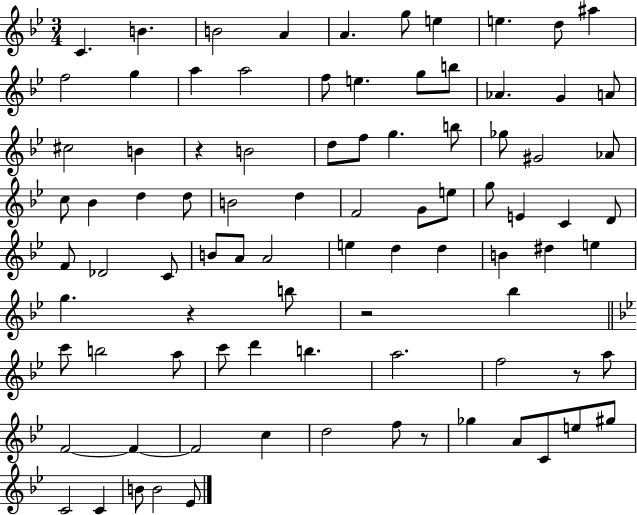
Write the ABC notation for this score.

X:1
T:
M:3/4
L:1/8
K:Bb
C3 =B3 | =B4 A2 | A3 g =e2 | =e3 d ^a2 |
f4 g2 | a2 a4 | f =e3 g =b | _A3 G2 =A |
^c4 =B2 | z2 =B4 | d f g3 =b | _g ^G4 _A |
c B2 d2 d | =B4 d2 | F4 G =e | g =E2 C2 D |
F _D4 C | =B A A4 | =e2 d2 d2 | =B2 ^d2 =e2 |
g3 z2 =b | z4 b2 ||
K:Bb
c' =b4 a | c' d'2 =b3 | a6 | f4 z a |
F4- F2- | F4 c2 | d4 f z | _g2 A C =e ^g |
C4 C2 | =B =B4 E |]